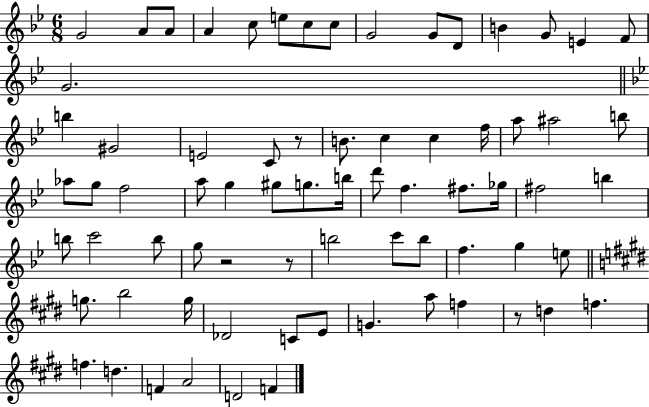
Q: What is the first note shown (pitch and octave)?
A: G4